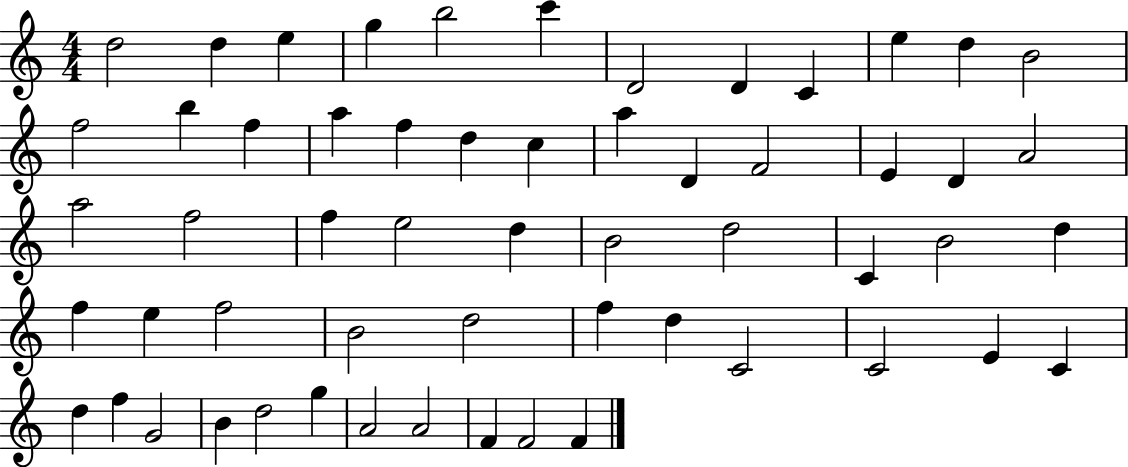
{
  \clef treble
  \numericTimeSignature
  \time 4/4
  \key c \major
  d''2 d''4 e''4 | g''4 b''2 c'''4 | d'2 d'4 c'4 | e''4 d''4 b'2 | \break f''2 b''4 f''4 | a''4 f''4 d''4 c''4 | a''4 d'4 f'2 | e'4 d'4 a'2 | \break a''2 f''2 | f''4 e''2 d''4 | b'2 d''2 | c'4 b'2 d''4 | \break f''4 e''4 f''2 | b'2 d''2 | f''4 d''4 c'2 | c'2 e'4 c'4 | \break d''4 f''4 g'2 | b'4 d''2 g''4 | a'2 a'2 | f'4 f'2 f'4 | \break \bar "|."
}